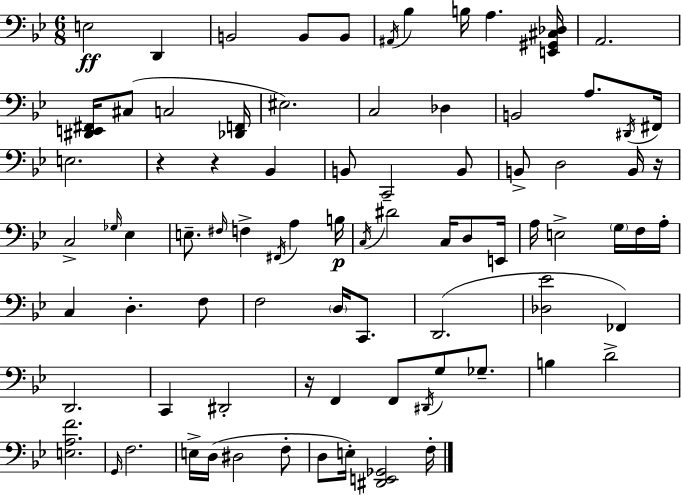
E3/h D2/q B2/h B2/e B2/e {A#2/s} Bb3/q B3/s A3/q. [E2,G#2,C#3,Db3]/s A2/h. [D#2,E2,F#2]/s C#3/e C3/h [Db2,F2]/s E#3/h. C3/h Db3/q B2/h A3/e. {D#2/s} F#2/s E3/h. R/q R/q Bb2/q B2/e C2/h B2/e B2/e D3/h B2/s R/s C3/h {Gb3/s} Eb3/q E3/e. {F#3/s} F3/q {F#2/s} A3/q B3/s {C3/s} D#4/h C3/s D3/e E2/s A3/s E3/h G3/s F3/s A3/s C3/q D3/q. F3/e F3/h D3/s C2/e. D2/h. [Db3,Eb4]/h Fb2/q D2/h. C2/q D#2/h R/s F2/q F2/e {D#2/s} G3/e Gb3/e. B3/q D4/h [E3,A3,F4]/h. {G2/s} F3/h. E3/s D3/s D#3/h F3/e D3/e E3/s [D#2,E2,Gb2]/h F3/s